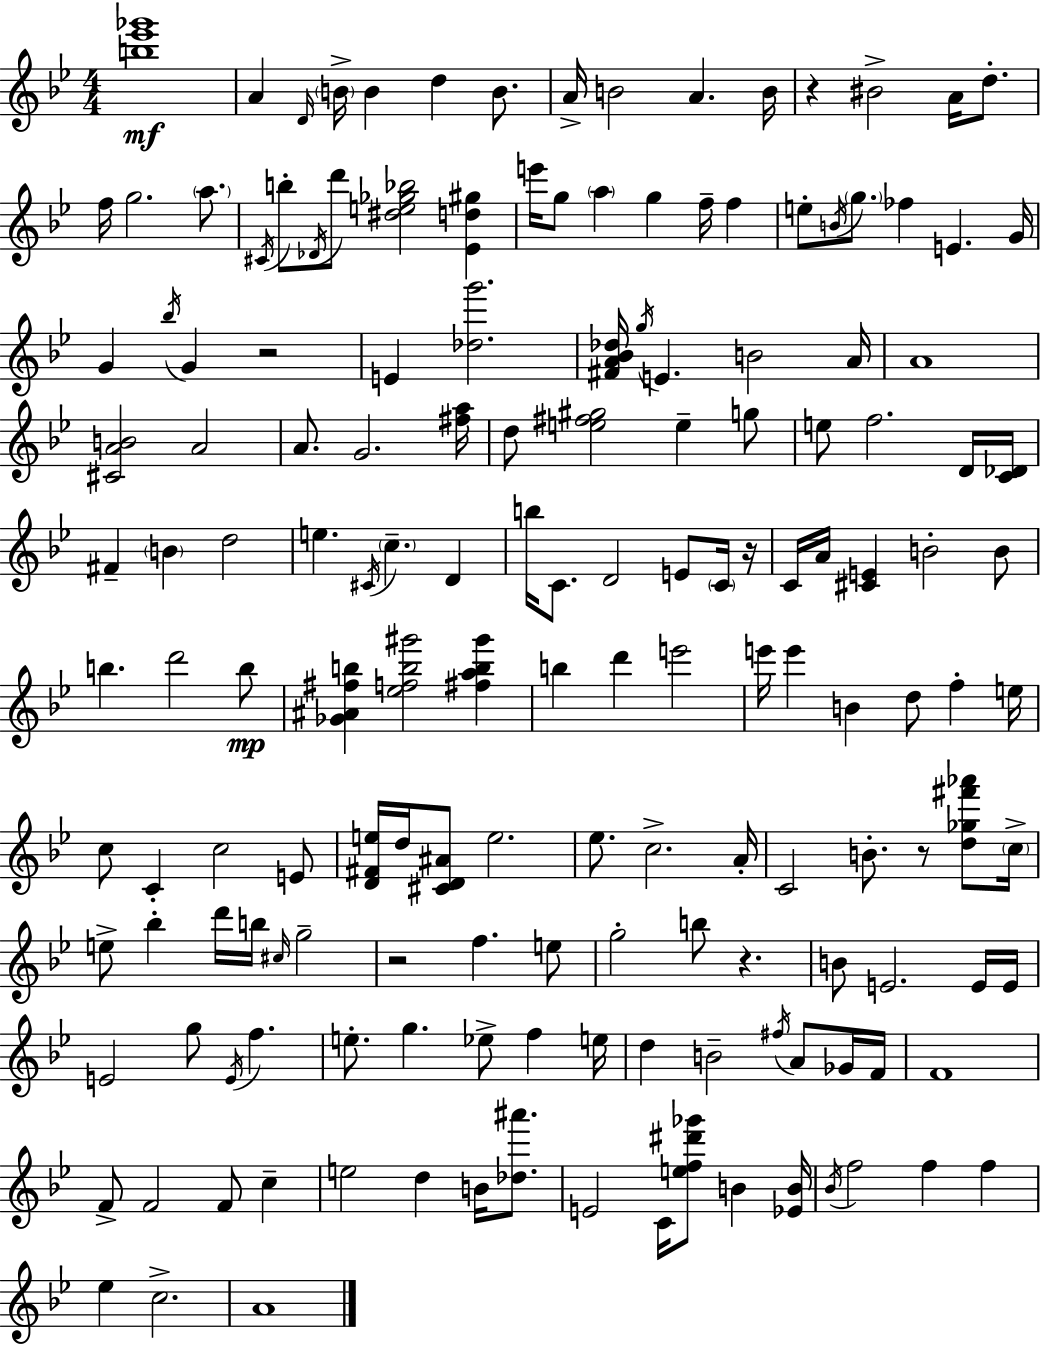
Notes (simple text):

[B5,Eb6,Gb6]/w A4/q {D4/s} B4/s B4/q D5/q B4/e. A4/s B4/h A4/q. B4/s R/q B#4/h A4/s D5/e. F5/s G5/h. A5/e. {C#4/s} B5/e {Db4/s} D6/e [D#5,E5,Gb5,Bb5]/h [Eb4,D5,G#5]/q E6/s G5/e A5/q G5/q F5/s F5/q E5/e {B4/s} G5/e. Fb5/q E4/q. G4/s G4/q {Bb5/s} G4/q R/h E4/q [Db5,G6]/h. [F#4,A4,Bb4,Db5]/s {G5/s} E4/q. B4/h A4/s A4/w [C#4,A4,B4]/h A4/h A4/e. G4/h. [F#5,A5]/s D5/e [E5,F#5,G#5]/h E5/q G5/e E5/e F5/h. D4/s [C4,Db4]/s F#4/q B4/q D5/h E5/q. {C#4/s} C5/q. D4/q B5/s C4/e. D4/h E4/e C4/s R/s C4/s A4/s [C#4,E4]/q B4/h B4/e B5/q. D6/h B5/e [Gb4,A#4,F#5,B5]/q [Eb5,F5,B5,G#6]/h [F#5,A5,B5,G#6]/q B5/q D6/q E6/h E6/s E6/q B4/q D5/e F5/q E5/s C5/e C4/q C5/h E4/e [D4,F#4,E5]/s D5/s [C#4,D4,A#4]/e E5/h. Eb5/e. C5/h. A4/s C4/h B4/e. R/e [D5,Gb5,F#6,Ab6]/e C5/s E5/e Bb5/q D6/s B5/s {C#5/s} G5/h R/h F5/q. E5/e G5/h B5/e R/q. B4/e E4/h. E4/s E4/s E4/h G5/e {E4/s} F5/q. E5/e. G5/q. Eb5/e F5/q E5/s D5/q B4/h {F#5/s} A4/e Gb4/s F4/s F4/w F4/e F4/h F4/e C5/q E5/h D5/q B4/s [Db5,A#6]/e. E4/h C4/s [E5,F5,D#6,Gb6]/e B4/q [Eb4,B4]/s {Bb4/s} F5/h F5/q F5/q Eb5/q C5/h. A4/w